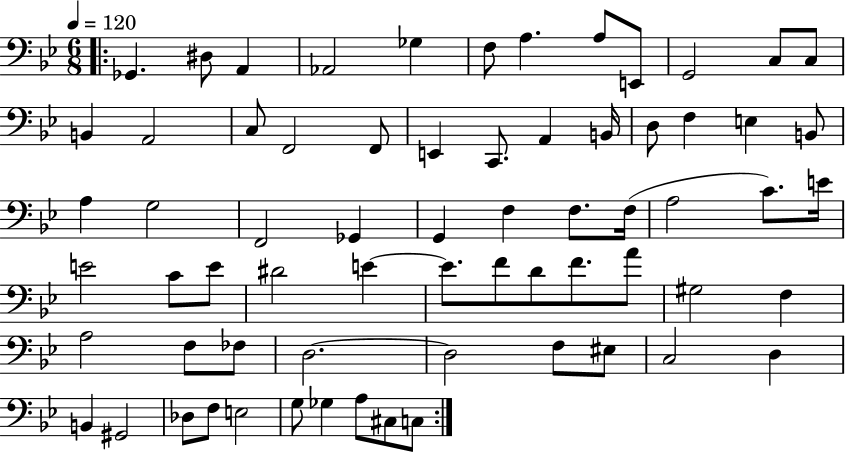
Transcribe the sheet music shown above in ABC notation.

X:1
T:
M:6/8
L:1/8
Q:1/4=120
K:Bb clef=bass
|: _G,,3 ^D, A,,2 | _A,,4 _G,2 | F, A,3 A, =E,, | G,,4 C, C, |
=B,,2 A,,4 | C, F,,4 F,, | =E,,2 C,,3/2 A,,2 =B,,/2 | D, F,2 =E,2 =B,, |
A,2 G,4 | F,,4 _G,,2 | G,,2 F,2 F,3/2 (F,/2 | A,4 C3/2) =E/2 |
=E4 C =E | ^D4 =E2- | =E3/2 F D F3/2 A | ^G,4 F,2 |
A,4 F, _F, | D,6- | D,4 F, ^E, | C,4 D,2 |
=B,,2 ^G,,4 | _D, F, =E,4 | G, _G,2 A, ^C, =C, :|